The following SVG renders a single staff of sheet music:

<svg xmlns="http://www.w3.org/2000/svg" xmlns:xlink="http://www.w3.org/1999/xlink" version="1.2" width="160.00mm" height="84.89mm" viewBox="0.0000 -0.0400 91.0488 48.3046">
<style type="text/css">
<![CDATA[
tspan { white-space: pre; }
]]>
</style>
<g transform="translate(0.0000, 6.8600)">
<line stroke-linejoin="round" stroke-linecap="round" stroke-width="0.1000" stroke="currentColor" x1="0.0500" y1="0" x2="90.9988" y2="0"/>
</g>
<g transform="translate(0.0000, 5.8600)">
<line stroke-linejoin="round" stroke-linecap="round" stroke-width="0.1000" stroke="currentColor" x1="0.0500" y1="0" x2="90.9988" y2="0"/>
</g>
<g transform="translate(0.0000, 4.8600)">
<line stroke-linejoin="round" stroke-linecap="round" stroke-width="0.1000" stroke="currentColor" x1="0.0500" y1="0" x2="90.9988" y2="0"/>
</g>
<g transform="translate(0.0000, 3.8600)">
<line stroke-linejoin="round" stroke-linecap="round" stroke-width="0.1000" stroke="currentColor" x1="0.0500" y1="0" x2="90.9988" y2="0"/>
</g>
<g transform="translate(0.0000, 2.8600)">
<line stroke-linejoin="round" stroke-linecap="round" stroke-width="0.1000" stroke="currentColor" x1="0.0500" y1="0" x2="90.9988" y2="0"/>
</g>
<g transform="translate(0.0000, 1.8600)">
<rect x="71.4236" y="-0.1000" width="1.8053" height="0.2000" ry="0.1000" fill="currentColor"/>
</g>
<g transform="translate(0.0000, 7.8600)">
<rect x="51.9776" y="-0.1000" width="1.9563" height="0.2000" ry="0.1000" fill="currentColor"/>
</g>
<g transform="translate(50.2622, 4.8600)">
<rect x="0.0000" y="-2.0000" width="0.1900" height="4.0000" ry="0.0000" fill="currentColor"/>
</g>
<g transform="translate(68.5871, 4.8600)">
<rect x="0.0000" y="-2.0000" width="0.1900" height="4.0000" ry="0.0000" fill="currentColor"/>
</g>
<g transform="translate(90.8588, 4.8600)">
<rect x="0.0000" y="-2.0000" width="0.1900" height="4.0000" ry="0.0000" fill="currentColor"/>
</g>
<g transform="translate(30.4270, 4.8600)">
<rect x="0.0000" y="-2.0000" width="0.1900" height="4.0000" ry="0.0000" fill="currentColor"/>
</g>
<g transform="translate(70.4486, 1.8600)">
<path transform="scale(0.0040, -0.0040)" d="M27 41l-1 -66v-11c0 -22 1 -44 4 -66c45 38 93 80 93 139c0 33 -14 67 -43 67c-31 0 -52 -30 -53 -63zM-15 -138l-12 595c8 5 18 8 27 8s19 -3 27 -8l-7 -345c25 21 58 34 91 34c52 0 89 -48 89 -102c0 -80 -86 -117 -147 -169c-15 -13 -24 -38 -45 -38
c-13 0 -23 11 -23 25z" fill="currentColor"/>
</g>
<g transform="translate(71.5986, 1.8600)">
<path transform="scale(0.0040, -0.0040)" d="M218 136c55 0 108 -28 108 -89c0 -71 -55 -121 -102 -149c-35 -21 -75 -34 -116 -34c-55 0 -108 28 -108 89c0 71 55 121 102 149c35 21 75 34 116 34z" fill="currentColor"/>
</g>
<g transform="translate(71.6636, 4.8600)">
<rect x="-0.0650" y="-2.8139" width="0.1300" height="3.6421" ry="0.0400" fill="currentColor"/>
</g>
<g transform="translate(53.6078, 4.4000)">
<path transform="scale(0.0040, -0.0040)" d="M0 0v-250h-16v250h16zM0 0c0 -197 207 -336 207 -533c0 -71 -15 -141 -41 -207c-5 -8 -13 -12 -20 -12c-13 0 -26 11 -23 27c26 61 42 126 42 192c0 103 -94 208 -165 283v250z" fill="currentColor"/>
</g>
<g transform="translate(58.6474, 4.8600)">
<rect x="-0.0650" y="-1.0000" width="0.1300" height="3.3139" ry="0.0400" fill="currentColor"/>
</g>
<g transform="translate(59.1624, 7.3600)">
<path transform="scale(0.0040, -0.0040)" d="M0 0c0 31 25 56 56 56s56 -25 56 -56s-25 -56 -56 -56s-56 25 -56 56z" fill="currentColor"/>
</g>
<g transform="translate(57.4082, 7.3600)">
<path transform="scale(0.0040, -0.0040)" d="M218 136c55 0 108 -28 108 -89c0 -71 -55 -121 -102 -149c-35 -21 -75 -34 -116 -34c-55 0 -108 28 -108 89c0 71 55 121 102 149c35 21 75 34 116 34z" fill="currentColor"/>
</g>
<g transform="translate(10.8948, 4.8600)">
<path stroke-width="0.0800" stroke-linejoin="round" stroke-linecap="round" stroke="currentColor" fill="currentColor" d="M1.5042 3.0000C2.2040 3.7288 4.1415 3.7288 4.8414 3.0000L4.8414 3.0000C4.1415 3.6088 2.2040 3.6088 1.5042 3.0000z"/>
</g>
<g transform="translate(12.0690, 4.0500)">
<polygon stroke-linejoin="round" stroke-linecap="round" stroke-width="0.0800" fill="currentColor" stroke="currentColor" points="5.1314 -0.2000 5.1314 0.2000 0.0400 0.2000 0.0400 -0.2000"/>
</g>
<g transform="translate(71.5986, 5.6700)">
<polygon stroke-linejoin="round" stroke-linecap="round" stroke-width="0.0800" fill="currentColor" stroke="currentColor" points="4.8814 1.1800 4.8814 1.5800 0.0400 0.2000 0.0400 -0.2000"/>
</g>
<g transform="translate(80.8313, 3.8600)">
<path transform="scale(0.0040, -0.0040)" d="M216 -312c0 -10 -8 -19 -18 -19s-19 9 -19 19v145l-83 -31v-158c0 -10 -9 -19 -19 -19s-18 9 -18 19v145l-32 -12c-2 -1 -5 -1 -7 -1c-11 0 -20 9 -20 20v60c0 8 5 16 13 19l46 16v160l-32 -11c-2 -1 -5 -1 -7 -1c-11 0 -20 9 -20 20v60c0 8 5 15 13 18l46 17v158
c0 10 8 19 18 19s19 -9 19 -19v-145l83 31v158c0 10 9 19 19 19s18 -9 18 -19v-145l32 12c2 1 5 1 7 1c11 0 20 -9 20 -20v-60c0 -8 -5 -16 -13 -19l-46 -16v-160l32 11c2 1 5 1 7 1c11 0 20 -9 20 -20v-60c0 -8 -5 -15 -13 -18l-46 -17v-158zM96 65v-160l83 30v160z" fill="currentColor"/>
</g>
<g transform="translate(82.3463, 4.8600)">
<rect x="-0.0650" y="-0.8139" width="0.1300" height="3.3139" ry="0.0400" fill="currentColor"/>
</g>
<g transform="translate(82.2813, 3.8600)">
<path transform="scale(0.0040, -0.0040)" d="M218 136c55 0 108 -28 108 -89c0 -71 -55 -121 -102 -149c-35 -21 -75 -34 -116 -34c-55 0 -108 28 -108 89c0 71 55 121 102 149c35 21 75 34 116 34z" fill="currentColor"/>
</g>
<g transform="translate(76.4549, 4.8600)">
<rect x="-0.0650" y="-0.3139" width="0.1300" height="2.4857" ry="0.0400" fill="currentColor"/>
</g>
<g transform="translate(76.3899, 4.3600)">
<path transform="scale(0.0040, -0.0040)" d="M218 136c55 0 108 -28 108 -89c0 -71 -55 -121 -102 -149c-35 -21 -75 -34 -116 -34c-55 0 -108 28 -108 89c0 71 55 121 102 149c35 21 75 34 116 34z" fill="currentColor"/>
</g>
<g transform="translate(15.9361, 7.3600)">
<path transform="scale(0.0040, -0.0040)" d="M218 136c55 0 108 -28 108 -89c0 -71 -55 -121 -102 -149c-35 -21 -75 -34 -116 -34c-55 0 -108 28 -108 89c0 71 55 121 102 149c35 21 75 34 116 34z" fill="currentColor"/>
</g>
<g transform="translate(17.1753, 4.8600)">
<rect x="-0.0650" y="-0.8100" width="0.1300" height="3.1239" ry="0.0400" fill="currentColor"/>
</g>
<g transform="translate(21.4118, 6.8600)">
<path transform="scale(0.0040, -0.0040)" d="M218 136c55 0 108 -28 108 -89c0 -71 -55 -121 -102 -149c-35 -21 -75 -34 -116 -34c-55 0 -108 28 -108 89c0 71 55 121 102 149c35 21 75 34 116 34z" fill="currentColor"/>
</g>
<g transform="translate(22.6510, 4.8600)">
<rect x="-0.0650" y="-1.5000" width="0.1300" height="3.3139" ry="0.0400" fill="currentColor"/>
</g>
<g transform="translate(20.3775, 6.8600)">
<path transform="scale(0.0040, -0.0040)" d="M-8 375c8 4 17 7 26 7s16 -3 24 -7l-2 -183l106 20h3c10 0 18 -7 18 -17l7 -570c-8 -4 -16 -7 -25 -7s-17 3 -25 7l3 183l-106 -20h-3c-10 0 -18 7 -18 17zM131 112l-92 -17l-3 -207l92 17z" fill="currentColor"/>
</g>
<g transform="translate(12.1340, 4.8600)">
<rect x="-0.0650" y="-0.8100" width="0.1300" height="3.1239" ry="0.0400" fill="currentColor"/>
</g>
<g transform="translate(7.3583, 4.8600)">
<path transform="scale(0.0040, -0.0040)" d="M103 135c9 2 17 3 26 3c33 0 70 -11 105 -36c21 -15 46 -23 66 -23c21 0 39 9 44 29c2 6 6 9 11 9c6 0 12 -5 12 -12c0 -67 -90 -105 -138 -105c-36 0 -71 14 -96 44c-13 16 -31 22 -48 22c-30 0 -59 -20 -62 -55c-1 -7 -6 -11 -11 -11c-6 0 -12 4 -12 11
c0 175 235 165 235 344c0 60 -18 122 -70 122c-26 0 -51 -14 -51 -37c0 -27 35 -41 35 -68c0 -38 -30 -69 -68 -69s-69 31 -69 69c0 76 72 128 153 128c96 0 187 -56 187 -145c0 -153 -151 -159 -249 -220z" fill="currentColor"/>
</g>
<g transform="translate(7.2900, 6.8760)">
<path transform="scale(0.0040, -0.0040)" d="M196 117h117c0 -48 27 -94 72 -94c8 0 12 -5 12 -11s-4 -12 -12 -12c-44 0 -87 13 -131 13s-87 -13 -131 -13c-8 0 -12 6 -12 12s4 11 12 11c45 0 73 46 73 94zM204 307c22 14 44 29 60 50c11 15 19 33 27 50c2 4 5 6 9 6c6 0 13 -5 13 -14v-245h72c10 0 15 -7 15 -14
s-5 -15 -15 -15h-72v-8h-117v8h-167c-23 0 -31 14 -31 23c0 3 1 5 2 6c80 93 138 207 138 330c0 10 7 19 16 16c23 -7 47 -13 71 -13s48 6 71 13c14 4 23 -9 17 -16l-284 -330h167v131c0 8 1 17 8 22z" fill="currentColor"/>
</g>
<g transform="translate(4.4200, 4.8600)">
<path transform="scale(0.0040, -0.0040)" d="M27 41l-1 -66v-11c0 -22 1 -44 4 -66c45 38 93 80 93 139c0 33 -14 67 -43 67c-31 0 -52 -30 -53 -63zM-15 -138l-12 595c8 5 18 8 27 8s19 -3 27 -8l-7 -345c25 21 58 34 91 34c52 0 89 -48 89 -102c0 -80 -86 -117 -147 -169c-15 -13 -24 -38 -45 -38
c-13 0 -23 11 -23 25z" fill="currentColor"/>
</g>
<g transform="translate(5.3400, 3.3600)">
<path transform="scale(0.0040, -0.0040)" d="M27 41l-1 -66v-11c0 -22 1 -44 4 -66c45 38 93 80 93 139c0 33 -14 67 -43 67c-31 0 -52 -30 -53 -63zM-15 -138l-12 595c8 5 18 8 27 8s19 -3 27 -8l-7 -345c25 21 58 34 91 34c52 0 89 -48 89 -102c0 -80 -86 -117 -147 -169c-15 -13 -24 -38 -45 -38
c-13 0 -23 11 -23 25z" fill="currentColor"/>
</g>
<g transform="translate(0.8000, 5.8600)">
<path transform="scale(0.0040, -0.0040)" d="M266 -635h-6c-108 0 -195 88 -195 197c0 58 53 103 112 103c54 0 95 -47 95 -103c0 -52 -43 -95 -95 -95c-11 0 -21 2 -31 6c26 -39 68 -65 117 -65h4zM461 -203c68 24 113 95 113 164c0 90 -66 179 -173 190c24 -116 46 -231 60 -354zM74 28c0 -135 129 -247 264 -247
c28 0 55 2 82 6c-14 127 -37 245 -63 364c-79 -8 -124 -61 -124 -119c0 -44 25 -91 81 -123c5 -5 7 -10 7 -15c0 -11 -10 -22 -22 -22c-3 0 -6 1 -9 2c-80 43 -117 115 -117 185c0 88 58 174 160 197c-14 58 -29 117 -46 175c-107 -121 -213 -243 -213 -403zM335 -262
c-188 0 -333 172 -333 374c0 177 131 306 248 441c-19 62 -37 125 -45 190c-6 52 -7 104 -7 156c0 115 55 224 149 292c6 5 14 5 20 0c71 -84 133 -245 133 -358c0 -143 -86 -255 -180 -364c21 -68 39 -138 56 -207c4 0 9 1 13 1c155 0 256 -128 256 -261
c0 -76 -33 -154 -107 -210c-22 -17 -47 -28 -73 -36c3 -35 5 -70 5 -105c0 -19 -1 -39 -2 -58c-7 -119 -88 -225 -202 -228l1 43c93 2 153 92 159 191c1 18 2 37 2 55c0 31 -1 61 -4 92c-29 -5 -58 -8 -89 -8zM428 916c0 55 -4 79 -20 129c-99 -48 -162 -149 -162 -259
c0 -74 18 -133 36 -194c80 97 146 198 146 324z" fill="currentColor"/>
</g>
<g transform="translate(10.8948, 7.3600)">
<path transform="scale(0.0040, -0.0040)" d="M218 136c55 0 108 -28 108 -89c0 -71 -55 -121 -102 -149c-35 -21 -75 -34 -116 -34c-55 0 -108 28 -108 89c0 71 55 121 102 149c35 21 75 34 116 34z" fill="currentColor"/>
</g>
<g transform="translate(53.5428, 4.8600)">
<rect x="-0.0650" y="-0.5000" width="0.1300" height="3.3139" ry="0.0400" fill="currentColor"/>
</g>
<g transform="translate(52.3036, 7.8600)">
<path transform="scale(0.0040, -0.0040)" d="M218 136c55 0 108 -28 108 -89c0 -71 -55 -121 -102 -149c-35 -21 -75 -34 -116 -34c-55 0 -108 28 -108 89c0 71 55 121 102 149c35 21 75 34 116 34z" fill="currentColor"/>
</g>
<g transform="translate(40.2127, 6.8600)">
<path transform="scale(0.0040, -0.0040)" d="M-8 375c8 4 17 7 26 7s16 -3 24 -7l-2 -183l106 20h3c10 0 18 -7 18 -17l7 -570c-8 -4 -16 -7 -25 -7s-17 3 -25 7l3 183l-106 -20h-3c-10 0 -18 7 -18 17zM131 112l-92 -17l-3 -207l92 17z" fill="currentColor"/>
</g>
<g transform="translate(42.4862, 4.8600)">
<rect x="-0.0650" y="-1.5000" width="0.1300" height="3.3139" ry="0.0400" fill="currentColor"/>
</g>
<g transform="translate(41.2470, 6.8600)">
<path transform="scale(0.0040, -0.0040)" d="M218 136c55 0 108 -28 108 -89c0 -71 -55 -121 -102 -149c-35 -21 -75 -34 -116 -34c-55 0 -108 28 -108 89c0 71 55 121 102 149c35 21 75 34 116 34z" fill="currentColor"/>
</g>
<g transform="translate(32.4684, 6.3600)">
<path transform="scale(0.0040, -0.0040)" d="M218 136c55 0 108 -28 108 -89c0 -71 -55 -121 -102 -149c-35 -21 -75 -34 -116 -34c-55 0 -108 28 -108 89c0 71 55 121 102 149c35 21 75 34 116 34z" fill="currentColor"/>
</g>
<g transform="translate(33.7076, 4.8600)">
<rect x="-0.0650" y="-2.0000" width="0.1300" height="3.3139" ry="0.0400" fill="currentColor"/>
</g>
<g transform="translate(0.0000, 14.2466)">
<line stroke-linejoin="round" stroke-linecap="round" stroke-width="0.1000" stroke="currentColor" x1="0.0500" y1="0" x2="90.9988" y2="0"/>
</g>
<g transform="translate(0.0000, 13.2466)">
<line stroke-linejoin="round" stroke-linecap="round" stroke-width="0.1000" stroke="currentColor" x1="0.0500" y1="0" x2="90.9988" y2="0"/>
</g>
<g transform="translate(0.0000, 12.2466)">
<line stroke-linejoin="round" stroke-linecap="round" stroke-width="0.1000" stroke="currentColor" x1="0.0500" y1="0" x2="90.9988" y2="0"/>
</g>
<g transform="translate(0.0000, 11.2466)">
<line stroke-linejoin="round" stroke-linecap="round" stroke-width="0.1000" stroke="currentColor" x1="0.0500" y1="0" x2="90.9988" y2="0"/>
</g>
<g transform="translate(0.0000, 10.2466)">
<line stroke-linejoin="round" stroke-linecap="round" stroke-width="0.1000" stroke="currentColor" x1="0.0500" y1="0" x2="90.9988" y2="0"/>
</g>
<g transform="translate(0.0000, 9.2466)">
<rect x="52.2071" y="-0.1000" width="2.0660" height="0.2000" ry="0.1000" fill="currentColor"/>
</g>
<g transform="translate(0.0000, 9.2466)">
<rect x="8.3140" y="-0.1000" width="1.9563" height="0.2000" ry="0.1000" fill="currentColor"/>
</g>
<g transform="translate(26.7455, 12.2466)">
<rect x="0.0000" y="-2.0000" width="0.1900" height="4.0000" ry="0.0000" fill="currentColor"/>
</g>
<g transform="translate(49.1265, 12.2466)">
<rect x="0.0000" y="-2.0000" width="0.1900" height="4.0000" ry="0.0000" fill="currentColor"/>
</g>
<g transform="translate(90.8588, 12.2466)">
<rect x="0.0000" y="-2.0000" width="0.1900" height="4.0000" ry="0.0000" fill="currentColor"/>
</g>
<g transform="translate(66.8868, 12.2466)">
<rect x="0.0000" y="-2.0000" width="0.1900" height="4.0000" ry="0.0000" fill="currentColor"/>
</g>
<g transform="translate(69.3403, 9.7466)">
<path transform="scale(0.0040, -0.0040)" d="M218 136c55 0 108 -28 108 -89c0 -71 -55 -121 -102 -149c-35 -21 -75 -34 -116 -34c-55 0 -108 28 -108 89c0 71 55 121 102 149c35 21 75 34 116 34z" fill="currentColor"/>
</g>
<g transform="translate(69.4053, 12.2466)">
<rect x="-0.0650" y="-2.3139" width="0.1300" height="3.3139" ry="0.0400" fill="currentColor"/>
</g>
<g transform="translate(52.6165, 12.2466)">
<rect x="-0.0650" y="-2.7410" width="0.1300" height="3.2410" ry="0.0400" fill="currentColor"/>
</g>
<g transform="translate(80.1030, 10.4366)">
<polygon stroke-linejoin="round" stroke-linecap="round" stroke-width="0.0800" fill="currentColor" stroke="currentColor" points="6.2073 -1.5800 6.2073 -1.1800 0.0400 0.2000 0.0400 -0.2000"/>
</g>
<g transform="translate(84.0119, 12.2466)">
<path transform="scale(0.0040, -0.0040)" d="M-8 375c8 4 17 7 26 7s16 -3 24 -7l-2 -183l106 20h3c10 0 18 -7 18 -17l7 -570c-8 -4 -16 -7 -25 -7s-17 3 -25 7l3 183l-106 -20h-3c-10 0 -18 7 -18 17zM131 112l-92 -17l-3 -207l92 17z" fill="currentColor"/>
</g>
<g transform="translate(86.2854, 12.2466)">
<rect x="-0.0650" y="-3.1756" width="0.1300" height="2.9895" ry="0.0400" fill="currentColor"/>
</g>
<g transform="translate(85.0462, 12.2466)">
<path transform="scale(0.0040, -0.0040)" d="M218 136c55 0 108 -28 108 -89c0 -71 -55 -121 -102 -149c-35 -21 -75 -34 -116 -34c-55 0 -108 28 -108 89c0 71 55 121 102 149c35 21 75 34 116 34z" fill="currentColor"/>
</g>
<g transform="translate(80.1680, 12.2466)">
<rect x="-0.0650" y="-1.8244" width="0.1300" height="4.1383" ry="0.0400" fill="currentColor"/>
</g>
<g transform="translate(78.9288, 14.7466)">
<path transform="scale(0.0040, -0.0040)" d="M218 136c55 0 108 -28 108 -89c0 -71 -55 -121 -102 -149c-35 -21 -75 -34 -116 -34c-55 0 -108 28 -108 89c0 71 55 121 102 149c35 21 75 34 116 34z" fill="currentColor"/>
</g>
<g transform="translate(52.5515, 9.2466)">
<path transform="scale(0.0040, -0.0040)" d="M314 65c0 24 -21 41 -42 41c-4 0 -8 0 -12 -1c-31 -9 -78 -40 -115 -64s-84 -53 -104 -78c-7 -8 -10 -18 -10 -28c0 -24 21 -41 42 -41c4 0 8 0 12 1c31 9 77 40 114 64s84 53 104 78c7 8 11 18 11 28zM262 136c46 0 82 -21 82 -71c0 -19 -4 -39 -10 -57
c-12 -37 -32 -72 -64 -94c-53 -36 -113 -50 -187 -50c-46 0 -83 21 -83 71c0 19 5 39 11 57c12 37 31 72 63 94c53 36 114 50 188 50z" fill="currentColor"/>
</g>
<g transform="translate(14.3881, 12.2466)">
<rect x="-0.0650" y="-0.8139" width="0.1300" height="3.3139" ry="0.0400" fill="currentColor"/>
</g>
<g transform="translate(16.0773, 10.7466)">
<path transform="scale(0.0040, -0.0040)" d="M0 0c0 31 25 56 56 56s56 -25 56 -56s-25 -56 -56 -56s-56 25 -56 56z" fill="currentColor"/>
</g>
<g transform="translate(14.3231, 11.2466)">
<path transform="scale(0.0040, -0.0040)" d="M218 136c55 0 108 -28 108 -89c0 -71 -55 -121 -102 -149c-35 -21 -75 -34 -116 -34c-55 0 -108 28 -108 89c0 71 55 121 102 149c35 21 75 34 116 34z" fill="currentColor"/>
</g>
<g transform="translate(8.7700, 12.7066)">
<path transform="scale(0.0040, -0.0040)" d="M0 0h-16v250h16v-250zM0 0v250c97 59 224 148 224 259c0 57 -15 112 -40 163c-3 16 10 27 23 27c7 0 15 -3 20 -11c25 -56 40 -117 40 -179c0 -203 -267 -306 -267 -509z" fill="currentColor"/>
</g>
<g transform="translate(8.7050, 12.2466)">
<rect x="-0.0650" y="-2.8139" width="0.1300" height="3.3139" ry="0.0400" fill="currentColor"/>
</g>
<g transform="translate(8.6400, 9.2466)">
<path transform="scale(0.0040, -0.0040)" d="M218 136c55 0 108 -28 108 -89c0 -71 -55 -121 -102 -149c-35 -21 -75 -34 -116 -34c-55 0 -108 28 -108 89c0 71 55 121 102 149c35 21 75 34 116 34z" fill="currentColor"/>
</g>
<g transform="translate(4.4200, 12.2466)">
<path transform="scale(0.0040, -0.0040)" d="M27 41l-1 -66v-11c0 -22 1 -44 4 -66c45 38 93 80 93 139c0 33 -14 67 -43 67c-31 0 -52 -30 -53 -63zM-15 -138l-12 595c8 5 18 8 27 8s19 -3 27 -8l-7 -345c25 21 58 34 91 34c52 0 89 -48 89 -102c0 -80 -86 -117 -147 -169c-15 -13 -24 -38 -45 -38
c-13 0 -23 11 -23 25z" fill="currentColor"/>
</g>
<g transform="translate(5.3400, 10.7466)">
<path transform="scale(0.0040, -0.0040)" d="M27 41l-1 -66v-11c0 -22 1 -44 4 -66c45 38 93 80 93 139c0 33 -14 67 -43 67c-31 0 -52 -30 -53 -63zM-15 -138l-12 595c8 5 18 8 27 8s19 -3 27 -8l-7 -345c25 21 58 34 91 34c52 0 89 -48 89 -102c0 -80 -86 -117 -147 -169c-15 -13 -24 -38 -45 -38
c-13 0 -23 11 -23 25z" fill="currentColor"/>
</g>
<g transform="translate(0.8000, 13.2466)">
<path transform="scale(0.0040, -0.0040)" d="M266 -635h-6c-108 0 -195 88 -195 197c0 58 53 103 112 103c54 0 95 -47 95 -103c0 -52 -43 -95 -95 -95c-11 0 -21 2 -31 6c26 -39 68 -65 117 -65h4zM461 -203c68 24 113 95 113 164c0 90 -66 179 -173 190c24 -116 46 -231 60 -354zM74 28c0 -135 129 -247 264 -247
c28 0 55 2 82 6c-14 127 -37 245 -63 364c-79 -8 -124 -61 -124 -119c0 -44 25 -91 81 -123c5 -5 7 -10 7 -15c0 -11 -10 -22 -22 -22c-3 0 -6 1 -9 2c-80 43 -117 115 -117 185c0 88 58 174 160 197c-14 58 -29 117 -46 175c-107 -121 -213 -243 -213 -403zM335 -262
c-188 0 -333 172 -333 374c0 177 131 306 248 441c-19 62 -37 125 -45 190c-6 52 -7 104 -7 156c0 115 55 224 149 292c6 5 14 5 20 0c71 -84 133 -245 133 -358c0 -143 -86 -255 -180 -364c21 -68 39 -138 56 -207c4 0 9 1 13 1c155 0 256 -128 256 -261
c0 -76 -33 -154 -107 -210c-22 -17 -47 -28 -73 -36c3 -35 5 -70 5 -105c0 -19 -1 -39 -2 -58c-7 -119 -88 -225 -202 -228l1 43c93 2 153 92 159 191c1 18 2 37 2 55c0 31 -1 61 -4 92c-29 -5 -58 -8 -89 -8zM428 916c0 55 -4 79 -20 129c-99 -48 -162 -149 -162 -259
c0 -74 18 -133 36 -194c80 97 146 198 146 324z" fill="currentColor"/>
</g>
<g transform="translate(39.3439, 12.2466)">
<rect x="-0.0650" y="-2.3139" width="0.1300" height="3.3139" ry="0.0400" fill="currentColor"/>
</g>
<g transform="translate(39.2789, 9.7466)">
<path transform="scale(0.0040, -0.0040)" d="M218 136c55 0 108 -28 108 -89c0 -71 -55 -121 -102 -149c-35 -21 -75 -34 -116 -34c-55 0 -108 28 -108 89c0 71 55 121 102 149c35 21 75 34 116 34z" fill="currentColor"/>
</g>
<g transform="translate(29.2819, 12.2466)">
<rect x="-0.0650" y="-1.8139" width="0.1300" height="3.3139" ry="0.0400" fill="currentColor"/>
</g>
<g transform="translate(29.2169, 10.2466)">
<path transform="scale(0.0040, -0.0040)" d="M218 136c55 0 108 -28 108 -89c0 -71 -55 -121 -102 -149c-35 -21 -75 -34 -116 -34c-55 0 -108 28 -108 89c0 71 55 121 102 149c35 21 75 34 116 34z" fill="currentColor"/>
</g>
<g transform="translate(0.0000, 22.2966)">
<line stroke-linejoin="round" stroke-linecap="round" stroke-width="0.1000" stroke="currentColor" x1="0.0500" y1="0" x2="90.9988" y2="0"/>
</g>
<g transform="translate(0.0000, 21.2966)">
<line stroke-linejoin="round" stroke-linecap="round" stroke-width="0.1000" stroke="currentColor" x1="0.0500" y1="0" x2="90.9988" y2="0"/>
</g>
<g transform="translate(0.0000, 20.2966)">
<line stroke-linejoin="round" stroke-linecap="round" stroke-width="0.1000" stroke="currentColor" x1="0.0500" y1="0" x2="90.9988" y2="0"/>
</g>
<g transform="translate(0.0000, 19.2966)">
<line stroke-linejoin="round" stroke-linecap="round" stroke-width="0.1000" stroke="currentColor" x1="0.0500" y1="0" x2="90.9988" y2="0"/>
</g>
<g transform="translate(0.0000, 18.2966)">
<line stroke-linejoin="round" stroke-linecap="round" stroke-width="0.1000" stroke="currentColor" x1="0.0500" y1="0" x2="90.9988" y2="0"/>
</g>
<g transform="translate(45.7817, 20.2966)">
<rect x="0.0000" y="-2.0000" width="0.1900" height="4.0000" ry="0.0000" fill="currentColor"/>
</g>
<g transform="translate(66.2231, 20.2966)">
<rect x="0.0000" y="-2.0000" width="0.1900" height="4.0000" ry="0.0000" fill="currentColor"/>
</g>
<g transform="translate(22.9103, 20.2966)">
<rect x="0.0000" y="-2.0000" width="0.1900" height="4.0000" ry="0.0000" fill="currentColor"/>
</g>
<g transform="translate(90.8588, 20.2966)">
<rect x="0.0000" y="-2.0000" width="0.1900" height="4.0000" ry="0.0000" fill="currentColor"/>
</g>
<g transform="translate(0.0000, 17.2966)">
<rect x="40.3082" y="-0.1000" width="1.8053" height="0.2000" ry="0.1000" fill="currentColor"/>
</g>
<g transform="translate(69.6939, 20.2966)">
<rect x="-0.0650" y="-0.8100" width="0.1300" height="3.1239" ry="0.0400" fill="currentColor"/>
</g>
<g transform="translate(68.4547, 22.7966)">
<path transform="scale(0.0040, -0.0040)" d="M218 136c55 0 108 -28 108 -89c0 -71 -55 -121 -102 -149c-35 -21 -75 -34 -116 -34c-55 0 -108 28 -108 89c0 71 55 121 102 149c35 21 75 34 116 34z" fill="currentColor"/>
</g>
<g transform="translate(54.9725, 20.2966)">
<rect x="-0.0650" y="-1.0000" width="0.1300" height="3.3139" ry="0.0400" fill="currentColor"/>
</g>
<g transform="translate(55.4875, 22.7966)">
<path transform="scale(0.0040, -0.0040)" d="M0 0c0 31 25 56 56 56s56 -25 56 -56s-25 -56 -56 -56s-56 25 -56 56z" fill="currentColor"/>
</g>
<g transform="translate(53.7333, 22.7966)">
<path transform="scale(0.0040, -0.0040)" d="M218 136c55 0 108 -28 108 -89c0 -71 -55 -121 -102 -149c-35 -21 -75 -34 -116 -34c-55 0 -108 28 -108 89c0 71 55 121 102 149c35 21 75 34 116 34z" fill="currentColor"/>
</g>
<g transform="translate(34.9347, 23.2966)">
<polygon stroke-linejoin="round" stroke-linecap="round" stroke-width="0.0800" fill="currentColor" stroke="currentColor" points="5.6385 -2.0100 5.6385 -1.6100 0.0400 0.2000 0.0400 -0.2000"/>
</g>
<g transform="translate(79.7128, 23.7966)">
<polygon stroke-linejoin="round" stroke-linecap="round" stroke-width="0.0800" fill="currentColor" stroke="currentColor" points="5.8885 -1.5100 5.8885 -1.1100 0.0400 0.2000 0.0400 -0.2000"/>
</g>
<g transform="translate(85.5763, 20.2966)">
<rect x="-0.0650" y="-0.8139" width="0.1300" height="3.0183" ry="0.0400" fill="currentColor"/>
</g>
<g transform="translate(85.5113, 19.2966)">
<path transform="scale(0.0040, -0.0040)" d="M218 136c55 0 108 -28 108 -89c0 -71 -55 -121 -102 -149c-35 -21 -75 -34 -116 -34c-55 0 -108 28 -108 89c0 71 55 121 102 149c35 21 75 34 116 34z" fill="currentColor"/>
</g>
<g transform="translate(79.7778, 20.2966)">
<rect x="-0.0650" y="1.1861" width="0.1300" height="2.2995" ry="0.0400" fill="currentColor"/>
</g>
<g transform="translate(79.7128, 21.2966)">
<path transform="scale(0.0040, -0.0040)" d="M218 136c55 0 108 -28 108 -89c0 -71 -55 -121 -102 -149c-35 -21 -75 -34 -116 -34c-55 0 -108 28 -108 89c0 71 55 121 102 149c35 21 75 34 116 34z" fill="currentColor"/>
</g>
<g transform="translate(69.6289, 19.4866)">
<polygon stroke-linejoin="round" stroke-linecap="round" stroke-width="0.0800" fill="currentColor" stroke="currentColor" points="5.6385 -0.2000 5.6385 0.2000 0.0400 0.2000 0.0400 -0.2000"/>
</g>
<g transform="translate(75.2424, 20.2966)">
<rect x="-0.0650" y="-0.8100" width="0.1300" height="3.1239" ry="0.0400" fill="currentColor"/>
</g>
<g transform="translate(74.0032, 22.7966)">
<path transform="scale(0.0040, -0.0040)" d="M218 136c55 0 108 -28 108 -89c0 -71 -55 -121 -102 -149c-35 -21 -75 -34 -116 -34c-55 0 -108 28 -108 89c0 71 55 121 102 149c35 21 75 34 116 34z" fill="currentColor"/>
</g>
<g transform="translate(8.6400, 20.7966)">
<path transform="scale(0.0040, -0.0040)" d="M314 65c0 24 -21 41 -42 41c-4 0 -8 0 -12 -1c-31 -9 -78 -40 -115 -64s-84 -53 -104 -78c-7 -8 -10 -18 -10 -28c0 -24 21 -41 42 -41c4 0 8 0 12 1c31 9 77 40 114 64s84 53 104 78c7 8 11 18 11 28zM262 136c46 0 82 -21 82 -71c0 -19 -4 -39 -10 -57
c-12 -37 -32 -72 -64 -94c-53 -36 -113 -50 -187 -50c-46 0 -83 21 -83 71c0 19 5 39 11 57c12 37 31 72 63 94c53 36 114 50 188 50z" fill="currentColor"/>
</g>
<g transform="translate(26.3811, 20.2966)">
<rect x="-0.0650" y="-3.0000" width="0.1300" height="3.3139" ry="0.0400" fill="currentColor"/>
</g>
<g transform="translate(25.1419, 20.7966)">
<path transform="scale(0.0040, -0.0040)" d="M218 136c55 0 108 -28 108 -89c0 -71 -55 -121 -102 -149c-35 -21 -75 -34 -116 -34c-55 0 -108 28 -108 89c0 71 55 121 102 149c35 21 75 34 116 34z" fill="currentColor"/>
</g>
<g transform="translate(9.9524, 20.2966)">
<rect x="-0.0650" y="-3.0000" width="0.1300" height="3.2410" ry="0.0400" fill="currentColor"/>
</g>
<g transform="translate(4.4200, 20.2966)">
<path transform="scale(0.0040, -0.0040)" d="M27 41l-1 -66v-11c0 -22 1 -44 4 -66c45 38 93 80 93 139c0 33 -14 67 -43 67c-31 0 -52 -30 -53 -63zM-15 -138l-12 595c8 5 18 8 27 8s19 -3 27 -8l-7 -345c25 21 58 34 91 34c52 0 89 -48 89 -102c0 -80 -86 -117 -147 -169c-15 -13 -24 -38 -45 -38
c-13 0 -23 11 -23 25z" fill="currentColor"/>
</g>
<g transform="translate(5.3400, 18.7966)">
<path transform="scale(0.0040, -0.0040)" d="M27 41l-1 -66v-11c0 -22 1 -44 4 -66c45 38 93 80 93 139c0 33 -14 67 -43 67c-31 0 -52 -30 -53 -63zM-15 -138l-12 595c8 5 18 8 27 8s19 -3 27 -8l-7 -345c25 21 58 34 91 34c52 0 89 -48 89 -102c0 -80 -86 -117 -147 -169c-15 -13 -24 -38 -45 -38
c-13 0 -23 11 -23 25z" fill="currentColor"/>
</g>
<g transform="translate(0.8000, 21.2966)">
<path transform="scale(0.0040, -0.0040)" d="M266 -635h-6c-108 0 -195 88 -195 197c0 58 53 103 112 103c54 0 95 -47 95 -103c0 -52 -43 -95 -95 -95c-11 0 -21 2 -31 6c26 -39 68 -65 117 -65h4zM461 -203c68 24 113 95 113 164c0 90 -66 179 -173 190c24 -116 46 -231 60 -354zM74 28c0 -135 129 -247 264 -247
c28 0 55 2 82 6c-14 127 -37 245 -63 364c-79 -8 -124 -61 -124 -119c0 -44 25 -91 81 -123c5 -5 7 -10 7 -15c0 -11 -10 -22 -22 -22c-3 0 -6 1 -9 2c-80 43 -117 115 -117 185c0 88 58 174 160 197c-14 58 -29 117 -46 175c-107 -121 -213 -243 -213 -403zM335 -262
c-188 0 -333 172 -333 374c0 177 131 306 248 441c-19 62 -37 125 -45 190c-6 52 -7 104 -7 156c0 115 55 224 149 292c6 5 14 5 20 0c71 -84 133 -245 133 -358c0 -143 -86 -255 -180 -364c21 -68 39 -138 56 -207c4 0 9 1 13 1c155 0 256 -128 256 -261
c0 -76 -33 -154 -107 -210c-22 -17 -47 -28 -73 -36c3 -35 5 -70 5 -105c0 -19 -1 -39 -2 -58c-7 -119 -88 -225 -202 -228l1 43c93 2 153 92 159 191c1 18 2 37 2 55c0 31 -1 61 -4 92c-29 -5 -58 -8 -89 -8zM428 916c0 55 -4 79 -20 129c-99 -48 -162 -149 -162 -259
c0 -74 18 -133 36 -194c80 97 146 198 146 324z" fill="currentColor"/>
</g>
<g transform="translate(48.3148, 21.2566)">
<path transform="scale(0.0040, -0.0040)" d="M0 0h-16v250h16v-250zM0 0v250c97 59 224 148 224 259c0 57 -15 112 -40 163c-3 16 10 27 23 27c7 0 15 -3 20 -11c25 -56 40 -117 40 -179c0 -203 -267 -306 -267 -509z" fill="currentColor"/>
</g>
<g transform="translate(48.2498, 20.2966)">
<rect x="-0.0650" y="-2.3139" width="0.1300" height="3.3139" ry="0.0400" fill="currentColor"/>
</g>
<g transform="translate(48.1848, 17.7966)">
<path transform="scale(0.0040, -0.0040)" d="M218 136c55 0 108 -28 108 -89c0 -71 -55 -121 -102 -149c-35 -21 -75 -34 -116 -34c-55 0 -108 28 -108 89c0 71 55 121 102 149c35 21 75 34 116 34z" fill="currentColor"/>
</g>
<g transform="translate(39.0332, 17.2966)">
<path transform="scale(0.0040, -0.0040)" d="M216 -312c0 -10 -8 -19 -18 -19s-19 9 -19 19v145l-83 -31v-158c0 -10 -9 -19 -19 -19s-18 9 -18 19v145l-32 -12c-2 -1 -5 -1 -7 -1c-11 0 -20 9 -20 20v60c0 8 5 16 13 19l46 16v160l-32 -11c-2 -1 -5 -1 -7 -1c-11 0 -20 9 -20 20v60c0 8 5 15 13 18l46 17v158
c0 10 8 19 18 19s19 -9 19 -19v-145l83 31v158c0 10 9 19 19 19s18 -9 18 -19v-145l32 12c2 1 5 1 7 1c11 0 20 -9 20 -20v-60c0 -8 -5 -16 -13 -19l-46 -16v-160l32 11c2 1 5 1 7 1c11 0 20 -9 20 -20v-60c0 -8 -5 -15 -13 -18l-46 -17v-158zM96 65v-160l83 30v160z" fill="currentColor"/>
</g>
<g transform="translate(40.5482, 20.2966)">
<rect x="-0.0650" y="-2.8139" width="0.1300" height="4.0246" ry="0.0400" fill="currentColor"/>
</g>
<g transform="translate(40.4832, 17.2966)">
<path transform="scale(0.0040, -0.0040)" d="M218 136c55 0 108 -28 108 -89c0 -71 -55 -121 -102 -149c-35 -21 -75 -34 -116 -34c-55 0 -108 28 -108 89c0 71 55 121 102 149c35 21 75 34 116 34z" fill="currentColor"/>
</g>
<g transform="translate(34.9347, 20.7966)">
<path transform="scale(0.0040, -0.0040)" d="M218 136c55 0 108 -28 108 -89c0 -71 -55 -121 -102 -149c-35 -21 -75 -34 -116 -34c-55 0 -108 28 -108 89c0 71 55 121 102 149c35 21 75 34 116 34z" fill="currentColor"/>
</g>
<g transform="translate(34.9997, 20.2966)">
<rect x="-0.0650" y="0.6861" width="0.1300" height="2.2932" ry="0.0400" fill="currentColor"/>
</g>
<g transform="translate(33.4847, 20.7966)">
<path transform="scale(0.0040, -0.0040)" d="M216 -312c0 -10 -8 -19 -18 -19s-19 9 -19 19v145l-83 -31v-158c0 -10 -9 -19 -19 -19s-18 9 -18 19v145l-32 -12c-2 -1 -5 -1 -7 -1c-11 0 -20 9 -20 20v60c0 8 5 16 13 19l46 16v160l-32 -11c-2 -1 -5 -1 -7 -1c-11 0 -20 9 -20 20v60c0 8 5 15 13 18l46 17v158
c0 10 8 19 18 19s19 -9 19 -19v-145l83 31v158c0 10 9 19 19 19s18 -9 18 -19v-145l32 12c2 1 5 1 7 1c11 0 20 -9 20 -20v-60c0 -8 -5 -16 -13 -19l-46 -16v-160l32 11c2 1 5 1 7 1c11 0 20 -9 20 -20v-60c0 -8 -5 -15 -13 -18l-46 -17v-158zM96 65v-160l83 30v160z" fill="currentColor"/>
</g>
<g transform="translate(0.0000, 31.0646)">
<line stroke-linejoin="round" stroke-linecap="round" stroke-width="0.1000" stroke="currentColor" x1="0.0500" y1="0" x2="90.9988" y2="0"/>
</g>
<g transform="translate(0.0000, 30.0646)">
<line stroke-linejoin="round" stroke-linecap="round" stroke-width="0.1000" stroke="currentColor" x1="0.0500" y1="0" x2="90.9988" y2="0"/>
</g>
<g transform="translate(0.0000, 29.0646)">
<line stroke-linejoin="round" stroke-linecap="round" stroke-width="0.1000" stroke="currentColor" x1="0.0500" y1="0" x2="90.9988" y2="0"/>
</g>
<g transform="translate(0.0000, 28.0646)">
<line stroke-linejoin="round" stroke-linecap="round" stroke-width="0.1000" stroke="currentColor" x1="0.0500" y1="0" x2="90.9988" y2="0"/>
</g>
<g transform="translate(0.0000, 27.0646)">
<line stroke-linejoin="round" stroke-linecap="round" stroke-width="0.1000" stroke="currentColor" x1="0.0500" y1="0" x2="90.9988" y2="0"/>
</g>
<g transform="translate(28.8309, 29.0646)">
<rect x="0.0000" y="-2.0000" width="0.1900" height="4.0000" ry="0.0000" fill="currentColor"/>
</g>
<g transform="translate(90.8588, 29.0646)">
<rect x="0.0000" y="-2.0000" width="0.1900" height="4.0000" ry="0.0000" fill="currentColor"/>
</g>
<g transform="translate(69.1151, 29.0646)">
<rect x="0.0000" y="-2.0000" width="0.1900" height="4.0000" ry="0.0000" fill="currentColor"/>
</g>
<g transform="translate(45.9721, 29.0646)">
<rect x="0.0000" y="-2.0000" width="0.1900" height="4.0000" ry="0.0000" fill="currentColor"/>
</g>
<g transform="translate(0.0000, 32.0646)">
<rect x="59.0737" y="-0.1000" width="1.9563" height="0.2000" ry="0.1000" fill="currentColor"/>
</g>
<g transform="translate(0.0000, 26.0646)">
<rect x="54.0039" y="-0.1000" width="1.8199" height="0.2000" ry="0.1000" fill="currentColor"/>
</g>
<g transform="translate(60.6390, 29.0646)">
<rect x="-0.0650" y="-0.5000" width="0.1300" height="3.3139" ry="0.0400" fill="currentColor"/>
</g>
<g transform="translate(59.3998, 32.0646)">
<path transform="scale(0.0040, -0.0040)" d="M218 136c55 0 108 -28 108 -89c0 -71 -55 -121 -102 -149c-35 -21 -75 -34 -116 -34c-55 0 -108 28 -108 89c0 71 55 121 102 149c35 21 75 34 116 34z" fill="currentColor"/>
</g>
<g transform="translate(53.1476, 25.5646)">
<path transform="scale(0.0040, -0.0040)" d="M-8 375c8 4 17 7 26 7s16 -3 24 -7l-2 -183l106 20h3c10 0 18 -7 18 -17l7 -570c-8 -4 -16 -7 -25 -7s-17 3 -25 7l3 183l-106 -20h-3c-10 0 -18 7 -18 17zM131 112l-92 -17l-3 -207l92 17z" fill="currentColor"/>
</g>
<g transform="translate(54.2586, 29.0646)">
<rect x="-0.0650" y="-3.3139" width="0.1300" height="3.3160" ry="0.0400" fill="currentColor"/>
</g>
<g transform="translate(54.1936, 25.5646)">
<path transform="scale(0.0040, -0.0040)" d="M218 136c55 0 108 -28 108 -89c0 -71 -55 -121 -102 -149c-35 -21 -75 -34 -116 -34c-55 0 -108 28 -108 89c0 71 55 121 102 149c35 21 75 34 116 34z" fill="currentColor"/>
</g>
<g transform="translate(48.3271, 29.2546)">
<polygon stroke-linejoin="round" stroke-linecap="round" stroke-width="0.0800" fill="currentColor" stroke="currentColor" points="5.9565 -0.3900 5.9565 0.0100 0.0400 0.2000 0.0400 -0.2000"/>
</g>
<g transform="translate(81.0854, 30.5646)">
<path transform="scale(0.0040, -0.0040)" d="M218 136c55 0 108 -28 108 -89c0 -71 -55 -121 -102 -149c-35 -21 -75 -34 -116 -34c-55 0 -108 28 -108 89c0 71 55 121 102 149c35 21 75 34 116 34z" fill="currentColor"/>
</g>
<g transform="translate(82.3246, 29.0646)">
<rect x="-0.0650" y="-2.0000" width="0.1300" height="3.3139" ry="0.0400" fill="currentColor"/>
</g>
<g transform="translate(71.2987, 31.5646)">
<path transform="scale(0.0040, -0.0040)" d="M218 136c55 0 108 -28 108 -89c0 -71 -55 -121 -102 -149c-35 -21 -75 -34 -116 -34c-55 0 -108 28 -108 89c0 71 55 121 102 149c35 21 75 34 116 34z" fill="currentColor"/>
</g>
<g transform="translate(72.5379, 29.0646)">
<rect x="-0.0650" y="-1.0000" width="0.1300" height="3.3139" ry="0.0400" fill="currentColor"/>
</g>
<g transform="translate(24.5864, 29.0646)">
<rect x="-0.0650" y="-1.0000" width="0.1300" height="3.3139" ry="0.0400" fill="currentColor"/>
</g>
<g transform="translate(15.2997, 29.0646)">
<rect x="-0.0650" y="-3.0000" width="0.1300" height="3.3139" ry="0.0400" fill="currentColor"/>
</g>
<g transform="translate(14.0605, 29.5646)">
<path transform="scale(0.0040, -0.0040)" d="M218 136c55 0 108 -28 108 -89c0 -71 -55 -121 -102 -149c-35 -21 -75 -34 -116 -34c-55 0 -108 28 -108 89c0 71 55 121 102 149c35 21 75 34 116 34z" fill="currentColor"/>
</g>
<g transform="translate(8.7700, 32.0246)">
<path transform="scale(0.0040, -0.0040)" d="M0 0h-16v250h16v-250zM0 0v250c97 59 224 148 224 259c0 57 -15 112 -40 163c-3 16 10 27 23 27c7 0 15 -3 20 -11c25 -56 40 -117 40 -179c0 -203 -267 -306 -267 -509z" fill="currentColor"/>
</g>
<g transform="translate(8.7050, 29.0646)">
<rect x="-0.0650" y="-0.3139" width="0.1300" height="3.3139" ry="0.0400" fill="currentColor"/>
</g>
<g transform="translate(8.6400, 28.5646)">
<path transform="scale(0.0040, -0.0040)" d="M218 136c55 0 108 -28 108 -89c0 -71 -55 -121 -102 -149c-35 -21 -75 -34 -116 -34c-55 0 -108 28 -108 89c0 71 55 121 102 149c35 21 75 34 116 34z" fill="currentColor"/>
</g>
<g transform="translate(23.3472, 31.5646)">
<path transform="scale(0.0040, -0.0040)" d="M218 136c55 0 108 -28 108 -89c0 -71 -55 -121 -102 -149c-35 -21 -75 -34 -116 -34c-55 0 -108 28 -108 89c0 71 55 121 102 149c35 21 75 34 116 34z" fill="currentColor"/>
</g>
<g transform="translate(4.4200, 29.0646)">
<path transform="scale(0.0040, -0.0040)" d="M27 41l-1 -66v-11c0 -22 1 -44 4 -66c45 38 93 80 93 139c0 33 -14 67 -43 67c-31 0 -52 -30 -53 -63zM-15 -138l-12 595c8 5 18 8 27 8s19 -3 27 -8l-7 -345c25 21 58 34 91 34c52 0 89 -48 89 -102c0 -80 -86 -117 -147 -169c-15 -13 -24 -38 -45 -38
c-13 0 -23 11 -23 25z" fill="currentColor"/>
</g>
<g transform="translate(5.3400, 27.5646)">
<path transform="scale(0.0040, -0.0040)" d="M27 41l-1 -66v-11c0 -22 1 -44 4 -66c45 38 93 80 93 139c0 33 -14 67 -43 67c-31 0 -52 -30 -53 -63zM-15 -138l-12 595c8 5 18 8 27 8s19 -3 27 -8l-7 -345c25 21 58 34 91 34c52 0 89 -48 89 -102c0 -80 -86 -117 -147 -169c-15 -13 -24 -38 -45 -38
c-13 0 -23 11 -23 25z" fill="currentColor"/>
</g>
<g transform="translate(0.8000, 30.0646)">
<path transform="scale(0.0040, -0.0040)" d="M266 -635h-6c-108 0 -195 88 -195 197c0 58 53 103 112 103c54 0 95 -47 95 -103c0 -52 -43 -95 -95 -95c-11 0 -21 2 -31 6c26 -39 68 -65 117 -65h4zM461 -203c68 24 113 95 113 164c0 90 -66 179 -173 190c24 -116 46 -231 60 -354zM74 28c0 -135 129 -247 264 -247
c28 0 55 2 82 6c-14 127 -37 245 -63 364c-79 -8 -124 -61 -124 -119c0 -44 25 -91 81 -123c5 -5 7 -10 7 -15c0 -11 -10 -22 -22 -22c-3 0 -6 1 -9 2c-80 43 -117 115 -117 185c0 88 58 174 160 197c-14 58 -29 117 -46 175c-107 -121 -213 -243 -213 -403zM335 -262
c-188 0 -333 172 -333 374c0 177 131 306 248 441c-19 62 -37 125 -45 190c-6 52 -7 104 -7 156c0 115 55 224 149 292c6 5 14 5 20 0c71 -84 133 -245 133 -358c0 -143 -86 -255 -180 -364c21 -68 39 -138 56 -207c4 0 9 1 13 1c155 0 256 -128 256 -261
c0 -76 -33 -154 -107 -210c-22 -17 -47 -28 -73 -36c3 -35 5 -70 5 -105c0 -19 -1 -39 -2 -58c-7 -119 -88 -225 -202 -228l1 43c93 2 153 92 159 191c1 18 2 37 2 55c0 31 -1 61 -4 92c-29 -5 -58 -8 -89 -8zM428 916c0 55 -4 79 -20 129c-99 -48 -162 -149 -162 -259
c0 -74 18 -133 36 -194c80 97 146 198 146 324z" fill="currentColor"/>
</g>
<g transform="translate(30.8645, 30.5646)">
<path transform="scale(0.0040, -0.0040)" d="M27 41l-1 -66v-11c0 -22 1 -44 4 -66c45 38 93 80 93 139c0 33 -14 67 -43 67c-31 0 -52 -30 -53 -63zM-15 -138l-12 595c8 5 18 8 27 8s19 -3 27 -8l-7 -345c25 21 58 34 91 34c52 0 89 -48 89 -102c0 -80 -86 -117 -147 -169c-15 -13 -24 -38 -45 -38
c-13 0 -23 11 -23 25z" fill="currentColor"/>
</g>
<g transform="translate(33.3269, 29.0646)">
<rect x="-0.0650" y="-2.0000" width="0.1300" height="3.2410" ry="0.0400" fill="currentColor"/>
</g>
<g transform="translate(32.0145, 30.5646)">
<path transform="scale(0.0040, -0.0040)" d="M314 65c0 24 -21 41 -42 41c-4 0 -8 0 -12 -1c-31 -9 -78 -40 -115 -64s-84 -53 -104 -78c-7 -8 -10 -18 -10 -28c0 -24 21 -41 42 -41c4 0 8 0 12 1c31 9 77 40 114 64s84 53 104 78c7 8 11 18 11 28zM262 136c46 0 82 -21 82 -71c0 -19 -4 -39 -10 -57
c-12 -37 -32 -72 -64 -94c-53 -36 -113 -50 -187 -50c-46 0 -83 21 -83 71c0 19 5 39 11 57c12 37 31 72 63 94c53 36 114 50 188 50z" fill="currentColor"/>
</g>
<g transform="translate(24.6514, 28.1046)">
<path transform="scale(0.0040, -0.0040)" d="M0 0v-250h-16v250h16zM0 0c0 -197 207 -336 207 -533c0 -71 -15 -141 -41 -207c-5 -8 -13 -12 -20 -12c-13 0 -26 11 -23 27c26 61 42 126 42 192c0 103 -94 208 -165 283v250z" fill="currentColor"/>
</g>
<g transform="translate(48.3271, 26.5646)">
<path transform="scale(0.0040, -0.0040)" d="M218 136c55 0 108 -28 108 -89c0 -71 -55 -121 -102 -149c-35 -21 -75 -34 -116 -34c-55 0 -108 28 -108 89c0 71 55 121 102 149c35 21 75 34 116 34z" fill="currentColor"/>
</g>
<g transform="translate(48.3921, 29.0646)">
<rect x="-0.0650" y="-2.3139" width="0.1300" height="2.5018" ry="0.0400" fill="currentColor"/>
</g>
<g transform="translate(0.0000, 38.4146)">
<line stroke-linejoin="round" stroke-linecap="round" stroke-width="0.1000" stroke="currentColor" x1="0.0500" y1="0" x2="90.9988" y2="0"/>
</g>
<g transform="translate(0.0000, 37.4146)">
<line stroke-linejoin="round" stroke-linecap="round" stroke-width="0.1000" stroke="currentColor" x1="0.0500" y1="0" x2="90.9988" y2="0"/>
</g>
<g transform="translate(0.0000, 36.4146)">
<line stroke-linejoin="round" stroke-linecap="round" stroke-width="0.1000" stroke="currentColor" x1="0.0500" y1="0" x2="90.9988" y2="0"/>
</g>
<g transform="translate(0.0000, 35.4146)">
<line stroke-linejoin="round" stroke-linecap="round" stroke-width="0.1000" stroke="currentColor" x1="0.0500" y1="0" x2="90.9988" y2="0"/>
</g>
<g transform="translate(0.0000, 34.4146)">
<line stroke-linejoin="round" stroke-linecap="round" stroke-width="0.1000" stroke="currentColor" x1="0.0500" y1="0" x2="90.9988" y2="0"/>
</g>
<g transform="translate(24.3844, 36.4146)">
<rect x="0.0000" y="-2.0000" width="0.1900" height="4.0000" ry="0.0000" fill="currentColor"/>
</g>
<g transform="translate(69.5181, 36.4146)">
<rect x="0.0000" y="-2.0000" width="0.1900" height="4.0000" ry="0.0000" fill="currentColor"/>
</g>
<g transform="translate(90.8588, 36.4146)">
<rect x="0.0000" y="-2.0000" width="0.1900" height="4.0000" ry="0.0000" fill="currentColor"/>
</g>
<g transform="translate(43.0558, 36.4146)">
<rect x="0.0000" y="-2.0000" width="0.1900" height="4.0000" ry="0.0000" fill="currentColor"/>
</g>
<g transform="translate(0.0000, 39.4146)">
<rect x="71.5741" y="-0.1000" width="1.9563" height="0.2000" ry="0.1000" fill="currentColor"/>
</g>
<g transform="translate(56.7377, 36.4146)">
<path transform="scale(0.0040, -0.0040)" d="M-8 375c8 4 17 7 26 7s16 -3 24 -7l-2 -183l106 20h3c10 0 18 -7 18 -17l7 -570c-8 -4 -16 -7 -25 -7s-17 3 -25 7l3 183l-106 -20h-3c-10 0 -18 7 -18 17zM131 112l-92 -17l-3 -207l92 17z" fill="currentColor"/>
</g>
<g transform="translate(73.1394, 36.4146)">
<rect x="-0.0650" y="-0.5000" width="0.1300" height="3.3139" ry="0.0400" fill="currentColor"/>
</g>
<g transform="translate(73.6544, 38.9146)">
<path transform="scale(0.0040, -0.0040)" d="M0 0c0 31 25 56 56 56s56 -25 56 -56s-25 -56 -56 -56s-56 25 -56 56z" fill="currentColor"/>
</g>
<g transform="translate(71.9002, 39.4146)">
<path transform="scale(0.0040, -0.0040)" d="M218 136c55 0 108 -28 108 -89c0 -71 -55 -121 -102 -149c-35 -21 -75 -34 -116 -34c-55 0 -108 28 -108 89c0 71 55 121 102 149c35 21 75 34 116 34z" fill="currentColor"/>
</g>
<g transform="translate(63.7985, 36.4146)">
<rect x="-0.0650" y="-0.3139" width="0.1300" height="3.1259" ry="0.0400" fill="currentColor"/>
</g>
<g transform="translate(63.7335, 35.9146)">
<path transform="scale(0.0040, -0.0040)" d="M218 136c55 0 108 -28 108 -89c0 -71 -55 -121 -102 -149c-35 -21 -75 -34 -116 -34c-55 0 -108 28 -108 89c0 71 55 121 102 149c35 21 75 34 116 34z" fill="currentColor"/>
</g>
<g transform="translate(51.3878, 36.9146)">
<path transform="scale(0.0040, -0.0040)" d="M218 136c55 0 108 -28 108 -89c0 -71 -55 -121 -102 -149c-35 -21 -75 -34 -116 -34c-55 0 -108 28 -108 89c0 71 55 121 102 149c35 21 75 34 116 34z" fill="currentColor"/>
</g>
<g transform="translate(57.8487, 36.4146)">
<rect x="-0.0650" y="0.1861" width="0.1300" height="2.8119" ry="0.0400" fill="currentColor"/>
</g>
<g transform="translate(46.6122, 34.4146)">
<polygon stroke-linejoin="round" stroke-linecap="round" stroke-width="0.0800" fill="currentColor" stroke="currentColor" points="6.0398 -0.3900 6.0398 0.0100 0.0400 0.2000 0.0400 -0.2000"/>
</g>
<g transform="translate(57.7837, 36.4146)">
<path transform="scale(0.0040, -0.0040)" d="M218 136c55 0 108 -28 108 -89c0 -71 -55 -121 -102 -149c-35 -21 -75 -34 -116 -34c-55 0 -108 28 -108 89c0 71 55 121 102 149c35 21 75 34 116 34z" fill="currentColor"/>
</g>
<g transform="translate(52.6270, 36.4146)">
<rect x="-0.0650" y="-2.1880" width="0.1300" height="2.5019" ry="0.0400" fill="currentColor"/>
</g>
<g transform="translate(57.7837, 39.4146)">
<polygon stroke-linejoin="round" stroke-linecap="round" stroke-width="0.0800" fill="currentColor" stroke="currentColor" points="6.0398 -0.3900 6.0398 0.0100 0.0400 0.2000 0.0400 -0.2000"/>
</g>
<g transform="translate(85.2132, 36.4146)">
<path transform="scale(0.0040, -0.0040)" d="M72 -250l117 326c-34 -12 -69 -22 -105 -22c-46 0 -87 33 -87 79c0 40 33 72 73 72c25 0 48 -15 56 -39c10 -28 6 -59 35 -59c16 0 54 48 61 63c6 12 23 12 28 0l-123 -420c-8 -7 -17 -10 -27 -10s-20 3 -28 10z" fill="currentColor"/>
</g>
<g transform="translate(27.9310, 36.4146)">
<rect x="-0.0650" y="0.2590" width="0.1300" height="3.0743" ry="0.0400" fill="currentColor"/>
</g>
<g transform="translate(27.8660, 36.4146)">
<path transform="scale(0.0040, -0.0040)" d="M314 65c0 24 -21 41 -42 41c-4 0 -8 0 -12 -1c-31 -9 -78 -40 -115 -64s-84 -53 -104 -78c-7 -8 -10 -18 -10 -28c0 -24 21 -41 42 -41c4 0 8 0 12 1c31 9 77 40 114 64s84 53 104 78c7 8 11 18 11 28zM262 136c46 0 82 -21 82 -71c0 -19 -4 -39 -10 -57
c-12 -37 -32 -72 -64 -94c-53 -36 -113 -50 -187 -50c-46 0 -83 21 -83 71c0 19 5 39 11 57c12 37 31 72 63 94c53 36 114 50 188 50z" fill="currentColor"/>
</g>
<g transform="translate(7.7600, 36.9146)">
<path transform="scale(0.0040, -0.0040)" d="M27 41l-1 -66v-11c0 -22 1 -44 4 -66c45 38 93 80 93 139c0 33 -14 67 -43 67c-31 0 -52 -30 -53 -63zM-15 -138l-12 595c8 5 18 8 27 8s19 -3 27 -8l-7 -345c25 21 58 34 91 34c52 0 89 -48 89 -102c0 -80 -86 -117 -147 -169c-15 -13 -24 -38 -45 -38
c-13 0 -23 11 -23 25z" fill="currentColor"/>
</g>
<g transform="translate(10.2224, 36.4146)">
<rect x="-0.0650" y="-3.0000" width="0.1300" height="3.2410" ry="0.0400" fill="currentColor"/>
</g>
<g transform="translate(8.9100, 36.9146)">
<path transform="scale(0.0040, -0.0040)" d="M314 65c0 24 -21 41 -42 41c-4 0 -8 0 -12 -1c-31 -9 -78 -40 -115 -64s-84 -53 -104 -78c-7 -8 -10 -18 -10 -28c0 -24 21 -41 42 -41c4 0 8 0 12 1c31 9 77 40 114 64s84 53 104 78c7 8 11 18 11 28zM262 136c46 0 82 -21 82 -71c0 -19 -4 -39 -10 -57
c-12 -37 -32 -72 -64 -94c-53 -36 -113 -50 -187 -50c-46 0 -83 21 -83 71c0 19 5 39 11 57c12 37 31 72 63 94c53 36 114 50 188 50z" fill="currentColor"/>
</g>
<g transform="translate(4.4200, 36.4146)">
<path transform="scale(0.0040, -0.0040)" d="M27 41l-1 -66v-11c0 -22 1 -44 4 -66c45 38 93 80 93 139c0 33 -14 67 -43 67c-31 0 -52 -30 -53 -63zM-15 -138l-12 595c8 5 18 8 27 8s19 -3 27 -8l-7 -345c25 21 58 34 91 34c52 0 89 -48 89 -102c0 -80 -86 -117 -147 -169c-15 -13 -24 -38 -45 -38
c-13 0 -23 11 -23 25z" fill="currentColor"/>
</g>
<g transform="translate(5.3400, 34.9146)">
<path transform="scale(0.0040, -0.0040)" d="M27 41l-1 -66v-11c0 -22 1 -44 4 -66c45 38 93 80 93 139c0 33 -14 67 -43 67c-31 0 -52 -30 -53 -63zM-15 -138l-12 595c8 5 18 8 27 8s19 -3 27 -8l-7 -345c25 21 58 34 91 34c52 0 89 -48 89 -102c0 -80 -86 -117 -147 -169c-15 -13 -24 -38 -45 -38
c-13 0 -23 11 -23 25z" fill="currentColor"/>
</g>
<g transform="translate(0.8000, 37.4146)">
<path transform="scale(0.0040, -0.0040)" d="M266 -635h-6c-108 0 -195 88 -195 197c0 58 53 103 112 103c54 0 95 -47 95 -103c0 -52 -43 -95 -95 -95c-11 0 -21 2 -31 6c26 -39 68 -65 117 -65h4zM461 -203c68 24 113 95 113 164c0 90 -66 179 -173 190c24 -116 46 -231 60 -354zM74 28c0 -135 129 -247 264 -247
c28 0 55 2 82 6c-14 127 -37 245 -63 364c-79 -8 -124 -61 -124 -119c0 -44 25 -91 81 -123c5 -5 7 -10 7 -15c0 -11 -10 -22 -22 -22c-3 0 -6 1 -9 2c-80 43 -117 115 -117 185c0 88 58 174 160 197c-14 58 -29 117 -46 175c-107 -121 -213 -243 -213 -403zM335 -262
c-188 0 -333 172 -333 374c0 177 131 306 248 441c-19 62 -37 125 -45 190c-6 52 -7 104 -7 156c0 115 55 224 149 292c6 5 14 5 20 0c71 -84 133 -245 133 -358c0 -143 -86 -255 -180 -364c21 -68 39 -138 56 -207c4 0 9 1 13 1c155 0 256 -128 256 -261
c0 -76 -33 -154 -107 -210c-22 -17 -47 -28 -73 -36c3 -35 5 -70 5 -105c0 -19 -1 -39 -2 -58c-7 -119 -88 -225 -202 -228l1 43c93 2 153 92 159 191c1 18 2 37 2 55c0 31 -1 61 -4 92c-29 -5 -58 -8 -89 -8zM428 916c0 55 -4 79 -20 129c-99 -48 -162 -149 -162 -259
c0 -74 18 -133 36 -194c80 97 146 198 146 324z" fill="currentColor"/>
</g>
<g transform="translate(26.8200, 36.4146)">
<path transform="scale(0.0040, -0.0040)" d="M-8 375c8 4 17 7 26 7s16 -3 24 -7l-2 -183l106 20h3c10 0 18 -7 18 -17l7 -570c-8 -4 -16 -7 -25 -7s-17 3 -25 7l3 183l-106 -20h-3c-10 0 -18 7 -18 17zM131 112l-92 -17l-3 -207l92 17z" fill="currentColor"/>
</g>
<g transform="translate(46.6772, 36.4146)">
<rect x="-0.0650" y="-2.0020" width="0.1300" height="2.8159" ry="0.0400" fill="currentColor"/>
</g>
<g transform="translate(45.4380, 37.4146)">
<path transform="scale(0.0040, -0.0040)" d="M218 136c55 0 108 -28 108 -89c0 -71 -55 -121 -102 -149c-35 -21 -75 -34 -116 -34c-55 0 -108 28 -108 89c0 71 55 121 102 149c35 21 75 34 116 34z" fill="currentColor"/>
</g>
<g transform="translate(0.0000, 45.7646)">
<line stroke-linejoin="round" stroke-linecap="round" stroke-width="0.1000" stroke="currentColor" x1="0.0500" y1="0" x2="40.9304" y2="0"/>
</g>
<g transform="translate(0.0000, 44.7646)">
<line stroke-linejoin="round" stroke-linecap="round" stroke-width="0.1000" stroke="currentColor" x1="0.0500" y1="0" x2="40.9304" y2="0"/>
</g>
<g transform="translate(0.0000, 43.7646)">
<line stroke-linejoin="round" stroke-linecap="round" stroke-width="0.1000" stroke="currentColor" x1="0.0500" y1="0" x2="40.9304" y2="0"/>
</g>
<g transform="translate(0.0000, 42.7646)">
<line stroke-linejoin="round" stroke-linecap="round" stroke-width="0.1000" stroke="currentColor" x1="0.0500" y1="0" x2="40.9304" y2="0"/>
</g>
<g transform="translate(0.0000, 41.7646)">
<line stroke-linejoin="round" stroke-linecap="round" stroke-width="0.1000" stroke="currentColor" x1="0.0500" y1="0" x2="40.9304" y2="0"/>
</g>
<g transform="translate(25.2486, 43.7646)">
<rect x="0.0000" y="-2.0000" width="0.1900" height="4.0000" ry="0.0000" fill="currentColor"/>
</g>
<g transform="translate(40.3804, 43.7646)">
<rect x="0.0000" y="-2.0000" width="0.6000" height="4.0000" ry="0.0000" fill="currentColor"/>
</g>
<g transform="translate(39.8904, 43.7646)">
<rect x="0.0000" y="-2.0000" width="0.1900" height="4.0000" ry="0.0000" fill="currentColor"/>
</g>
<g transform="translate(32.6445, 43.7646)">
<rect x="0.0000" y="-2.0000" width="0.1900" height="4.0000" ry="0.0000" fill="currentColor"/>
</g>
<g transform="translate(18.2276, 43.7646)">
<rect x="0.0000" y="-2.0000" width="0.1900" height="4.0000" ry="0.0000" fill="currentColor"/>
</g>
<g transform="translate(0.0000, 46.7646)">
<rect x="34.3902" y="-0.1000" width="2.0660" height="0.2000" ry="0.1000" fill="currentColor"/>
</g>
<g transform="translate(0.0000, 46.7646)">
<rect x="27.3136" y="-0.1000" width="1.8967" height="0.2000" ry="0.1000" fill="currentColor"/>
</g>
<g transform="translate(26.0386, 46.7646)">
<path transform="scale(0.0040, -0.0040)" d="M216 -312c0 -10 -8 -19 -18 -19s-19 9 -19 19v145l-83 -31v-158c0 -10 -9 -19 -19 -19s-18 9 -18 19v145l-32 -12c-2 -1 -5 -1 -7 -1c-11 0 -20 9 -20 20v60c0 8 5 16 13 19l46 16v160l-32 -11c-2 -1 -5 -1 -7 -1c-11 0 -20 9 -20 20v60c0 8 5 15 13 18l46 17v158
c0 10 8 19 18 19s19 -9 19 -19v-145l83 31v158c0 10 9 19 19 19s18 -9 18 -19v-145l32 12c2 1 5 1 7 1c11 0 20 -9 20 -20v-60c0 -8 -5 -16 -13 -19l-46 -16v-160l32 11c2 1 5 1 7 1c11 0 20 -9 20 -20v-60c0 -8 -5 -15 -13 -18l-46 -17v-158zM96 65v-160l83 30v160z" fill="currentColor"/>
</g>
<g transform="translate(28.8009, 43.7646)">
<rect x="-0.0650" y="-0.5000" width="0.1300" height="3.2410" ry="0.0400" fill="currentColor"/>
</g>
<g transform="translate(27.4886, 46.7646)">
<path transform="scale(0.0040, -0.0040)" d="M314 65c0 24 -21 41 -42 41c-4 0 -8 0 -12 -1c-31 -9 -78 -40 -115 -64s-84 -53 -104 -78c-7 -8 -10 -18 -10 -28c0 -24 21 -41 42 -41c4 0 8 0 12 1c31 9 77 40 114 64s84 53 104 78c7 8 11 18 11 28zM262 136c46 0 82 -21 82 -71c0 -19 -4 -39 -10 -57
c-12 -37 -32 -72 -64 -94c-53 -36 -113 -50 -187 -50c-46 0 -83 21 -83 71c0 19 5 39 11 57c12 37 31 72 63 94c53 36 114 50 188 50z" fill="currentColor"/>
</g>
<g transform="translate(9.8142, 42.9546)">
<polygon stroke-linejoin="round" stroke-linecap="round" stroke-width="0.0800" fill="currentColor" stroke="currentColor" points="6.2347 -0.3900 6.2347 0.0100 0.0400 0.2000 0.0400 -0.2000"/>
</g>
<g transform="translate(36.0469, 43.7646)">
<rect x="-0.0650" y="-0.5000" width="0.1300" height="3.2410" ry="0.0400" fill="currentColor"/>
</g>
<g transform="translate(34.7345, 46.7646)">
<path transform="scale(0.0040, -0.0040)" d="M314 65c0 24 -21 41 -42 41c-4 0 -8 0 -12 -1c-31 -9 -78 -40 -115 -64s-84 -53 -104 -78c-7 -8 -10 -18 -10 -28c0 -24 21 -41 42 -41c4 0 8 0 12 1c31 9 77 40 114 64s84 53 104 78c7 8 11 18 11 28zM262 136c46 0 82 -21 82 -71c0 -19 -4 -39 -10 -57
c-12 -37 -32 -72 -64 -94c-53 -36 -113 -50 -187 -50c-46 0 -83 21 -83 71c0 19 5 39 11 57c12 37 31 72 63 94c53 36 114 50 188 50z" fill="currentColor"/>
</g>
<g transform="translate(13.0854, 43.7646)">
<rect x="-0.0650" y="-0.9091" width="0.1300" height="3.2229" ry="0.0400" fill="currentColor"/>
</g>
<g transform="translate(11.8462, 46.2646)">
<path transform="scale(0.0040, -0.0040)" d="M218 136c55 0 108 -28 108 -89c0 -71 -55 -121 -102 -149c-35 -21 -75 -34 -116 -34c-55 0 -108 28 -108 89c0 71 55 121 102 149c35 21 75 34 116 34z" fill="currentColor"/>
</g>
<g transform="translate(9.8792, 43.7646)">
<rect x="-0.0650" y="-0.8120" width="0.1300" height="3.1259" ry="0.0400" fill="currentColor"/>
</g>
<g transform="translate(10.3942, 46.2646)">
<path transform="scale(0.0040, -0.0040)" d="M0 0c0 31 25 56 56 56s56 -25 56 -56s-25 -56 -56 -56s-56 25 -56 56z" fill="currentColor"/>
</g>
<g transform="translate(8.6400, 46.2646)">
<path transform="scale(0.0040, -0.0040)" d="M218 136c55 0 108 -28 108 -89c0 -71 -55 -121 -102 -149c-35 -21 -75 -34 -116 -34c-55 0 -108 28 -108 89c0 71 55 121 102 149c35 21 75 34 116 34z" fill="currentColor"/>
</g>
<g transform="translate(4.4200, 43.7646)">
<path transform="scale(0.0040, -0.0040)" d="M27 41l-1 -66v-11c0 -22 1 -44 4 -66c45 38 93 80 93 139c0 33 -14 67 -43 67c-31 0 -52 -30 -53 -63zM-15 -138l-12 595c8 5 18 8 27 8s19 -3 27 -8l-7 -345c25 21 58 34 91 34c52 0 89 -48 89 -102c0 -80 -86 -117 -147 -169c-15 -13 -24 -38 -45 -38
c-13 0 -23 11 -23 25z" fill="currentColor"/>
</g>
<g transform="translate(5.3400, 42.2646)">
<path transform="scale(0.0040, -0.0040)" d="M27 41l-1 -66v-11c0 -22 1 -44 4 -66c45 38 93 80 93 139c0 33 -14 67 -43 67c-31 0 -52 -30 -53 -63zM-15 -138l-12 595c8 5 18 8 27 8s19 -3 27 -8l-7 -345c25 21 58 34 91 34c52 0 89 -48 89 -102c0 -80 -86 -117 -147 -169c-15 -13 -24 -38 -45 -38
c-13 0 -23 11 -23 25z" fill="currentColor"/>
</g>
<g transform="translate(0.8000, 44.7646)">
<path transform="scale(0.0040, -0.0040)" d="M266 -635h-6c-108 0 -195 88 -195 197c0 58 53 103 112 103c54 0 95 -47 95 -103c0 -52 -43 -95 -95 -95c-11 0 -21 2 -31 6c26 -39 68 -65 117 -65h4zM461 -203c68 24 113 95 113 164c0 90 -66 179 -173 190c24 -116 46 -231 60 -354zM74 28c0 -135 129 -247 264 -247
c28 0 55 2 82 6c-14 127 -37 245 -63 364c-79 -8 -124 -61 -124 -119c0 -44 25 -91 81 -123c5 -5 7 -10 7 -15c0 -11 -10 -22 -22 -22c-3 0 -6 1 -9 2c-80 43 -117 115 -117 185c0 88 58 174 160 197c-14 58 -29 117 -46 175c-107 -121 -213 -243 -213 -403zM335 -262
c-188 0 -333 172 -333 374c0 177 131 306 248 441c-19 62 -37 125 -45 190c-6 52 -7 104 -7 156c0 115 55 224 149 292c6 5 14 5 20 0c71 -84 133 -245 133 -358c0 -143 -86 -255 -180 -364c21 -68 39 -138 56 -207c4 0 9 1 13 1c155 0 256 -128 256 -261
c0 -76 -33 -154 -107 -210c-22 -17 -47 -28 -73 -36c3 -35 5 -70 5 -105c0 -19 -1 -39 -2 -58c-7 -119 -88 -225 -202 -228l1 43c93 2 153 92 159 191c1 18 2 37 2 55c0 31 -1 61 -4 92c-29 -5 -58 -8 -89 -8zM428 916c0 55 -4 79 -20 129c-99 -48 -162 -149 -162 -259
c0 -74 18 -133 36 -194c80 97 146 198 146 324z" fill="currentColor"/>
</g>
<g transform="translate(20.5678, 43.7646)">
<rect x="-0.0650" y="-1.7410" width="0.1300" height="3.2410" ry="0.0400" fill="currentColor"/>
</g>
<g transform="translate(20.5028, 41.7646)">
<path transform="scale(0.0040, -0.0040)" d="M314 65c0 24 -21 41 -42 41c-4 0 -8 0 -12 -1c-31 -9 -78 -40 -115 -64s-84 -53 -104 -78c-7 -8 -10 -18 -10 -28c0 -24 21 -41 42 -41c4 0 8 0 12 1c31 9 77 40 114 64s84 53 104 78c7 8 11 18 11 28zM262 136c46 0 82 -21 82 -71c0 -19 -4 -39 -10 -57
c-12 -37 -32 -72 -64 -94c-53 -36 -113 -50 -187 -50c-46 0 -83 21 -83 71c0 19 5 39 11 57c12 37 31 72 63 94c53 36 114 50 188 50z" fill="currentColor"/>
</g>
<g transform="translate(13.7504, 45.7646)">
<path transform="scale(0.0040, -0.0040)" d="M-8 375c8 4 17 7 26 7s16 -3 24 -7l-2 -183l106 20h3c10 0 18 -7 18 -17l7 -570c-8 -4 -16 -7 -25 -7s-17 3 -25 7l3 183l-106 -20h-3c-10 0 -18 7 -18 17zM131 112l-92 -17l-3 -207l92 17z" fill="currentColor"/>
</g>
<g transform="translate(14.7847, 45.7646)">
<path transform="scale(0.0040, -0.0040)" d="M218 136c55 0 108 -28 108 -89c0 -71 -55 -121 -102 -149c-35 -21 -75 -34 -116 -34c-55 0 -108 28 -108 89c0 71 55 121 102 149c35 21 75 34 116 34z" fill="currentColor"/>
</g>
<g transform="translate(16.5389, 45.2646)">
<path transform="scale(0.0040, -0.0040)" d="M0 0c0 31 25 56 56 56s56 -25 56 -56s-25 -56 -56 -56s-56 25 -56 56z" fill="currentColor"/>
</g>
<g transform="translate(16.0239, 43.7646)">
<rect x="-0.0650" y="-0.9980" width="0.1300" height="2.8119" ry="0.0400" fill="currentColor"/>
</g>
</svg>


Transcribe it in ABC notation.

X:1
T:
M:2/4
L:1/8
K:Bb
D- D =E2 | F2 =E2 | C D3 | _a c ^d2 |
a d3 | f2 g2 | a4 | g2 D =B |
A4 | A2 ^A ^a | g D3 | D D G d |
c A2 D | _F4 | g =b C2 | D2 F2 |
_A4 | =B4 | G A =B c | C3 z |
D3/2 D =E3/2 | f4 | ^C4 | C4 |]